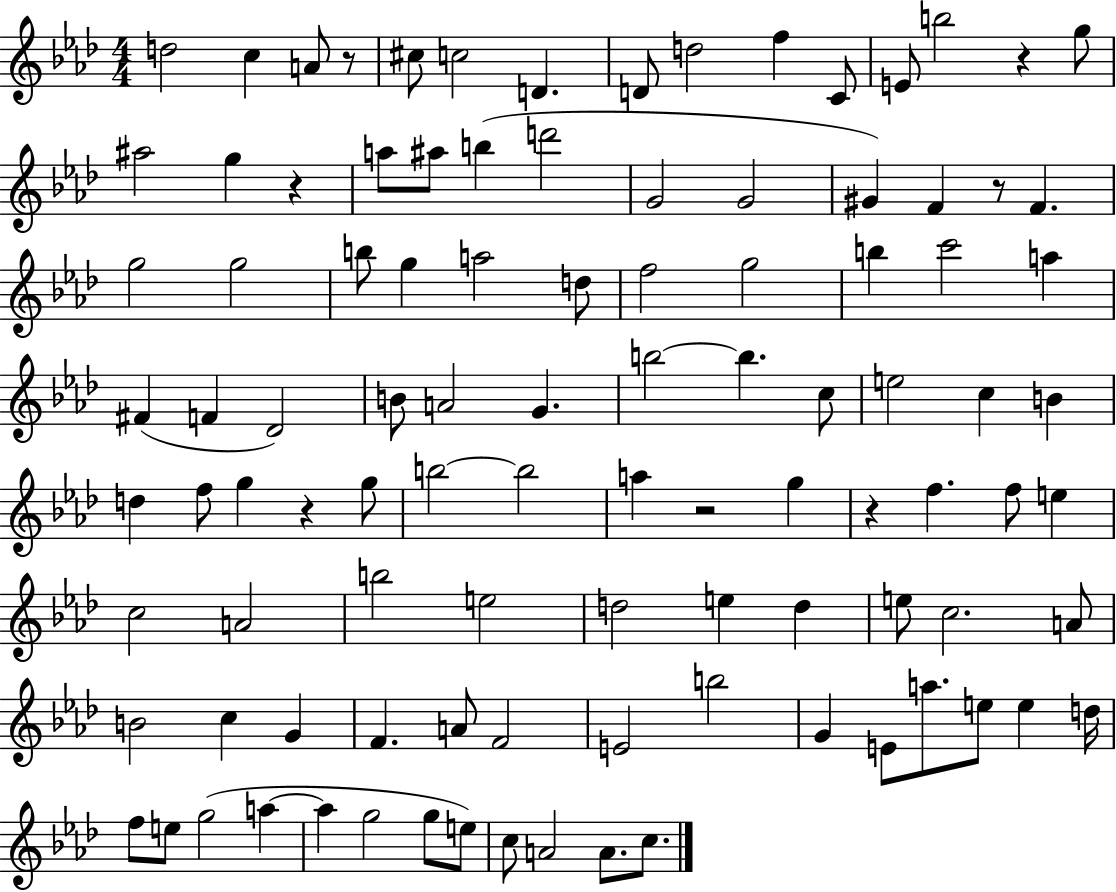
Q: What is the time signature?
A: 4/4